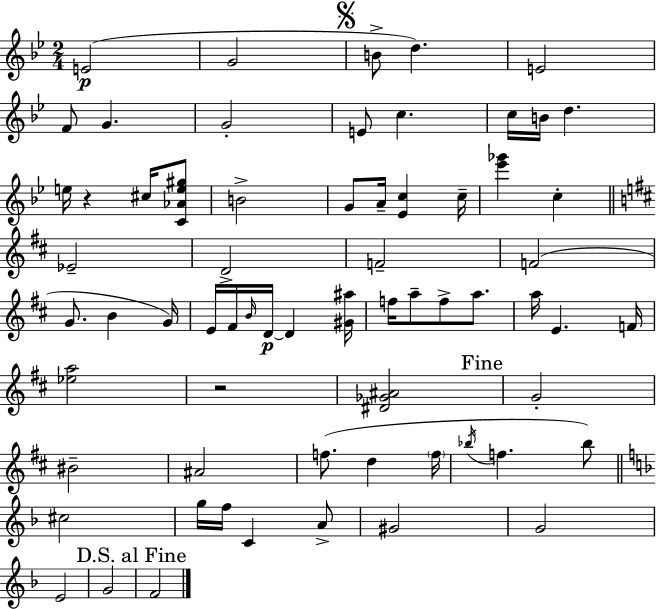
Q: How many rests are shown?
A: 2